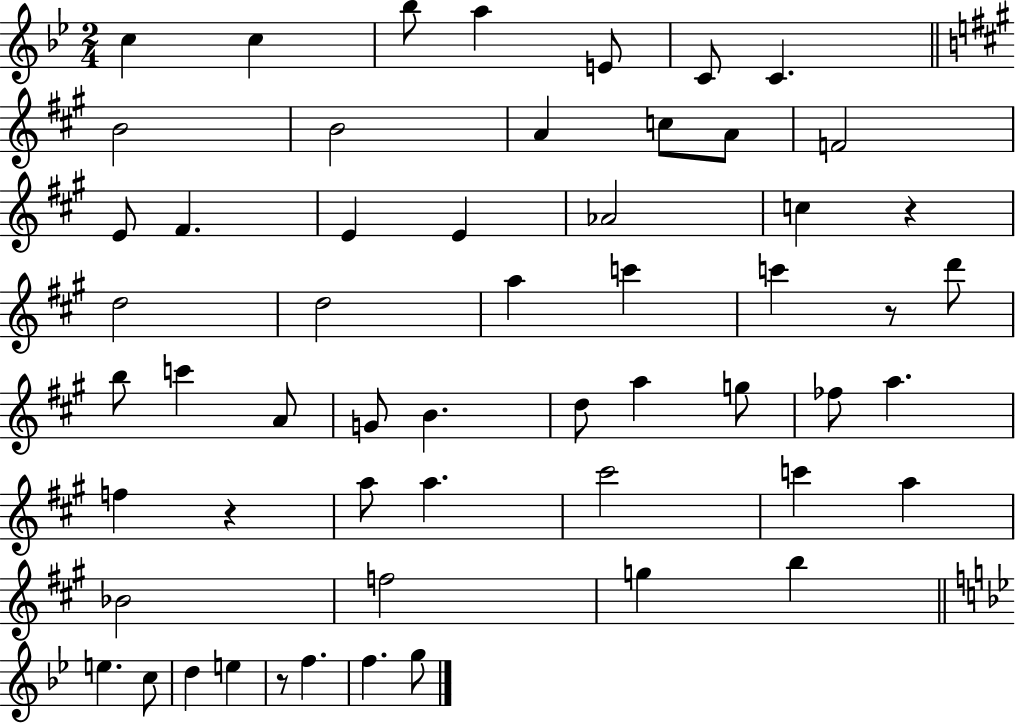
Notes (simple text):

C5/q C5/q Bb5/e A5/q E4/e C4/e C4/q. B4/h B4/h A4/q C5/e A4/e F4/h E4/e F#4/q. E4/q E4/q Ab4/h C5/q R/q D5/h D5/h A5/q C6/q C6/q R/e D6/e B5/e C6/q A4/e G4/e B4/q. D5/e A5/q G5/e Fb5/e A5/q. F5/q R/q A5/e A5/q. C#6/h C6/q A5/q Bb4/h F5/h G5/q B5/q E5/q. C5/e D5/q E5/q R/e F5/q. F5/q. G5/e